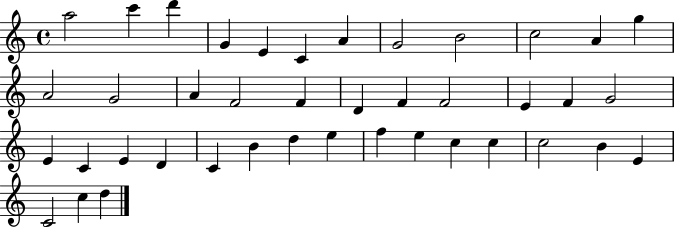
X:1
T:
M:C
L:1/8
K:C
a4 c'2 d'2 | G2 E2 C2 A2 | G4 B4 | c4 A2 g2 |
A4 G4 | A2 F4 F2 | D2 F2 F4 | E2 F2 G4 |
E2 C2 E2 D2 | C2 B2 d2 e2 | f2 e2 c2 c2 | c4 B2 E2 |
C4 c2 d2 |]